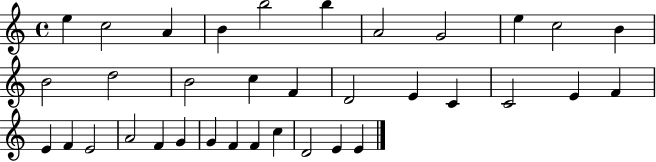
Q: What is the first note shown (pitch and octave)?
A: E5